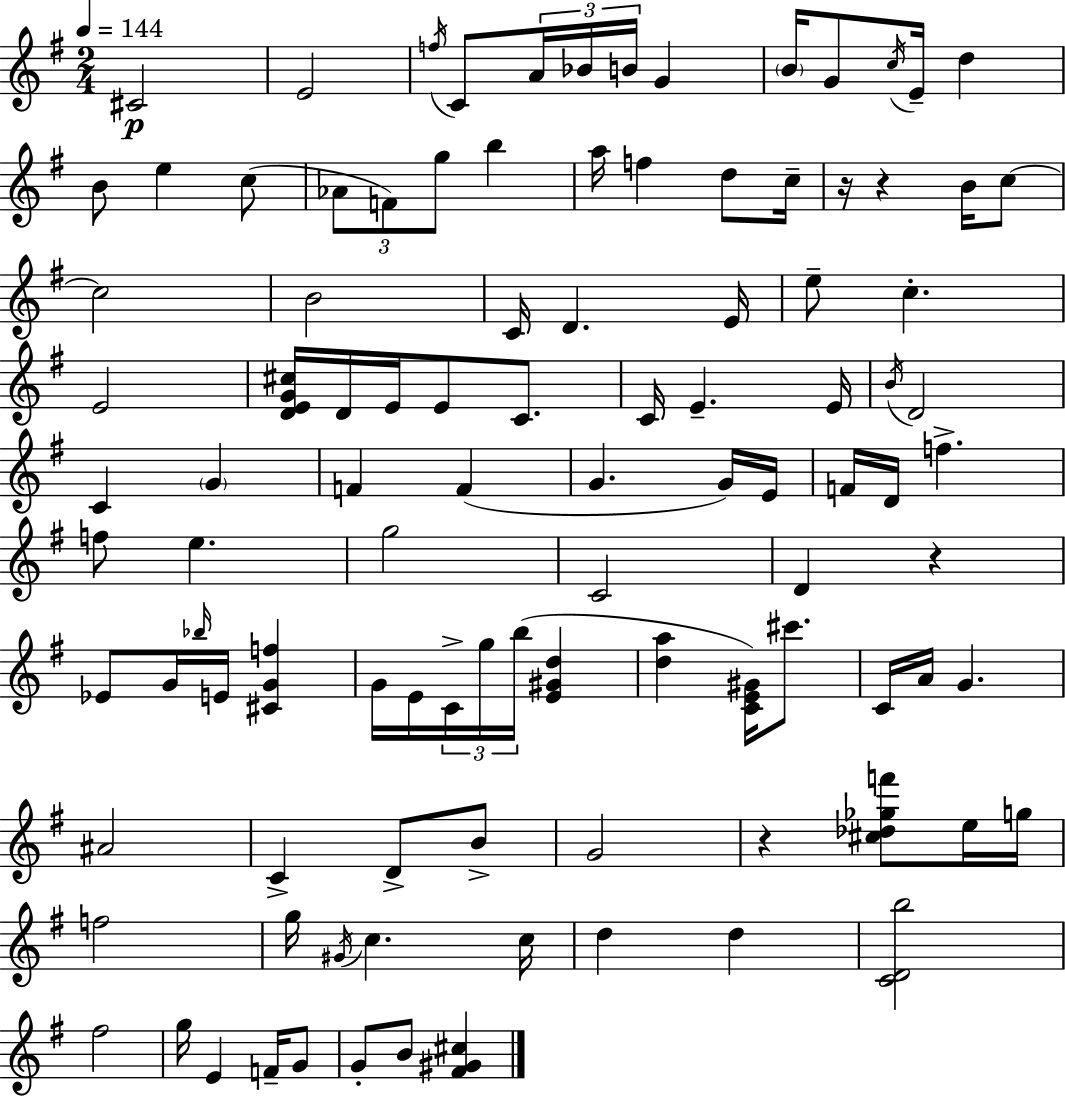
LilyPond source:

{
  \clef treble
  \numericTimeSignature
  \time 2/4
  \key e \minor
  \tempo 4 = 144
  cis'2\p | e'2 | \acciaccatura { f''16 } c'8 \tuplet 3/2 { a'16 bes'16 b'16 } g'4 | \parenthesize b'16 g'8 \acciaccatura { c''16 } e'16-- d''4 | \break b'8 e''4 c''8( | \tuplet 3/2 { aes'8 f'8) g''8 } b''4 | a''16 f''4 d''8 c''16-- | r16 r4 b'16 c''8~ | \break c''2 | b'2 | c'16 d'4. e'16 | e''8-- c''4.-. | \break e'2 | <d' e' g' cis''>16 d'16 e'16 e'8 c'8. | c'16 e'4.-- e'16 | \acciaccatura { b'16 } d'2 | \break c'4 \parenthesize g'4 | f'4 f'4( | g'4. g'16) e'16 | f'16 d'16 f''4.-> | \break f''8 e''4. | g''2 | c'2 | d'4 r4 | \break ees'8 g'16 \grace { bes''16 } e'16 <cis' g' f''>4 | g'16 e'16 \tuplet 3/2 { c'16-> g''16 b''16( } <e' gis' d''>4 | <d'' a''>4 <c' e' gis'>16) cis'''8. | c'16 a'16 g'4. | \break ais'2 | c'4-> d'8-> b'8-> | g'2 | r4 <cis'' des'' ges'' f'''>8 e''16 g''16 | \break f''2 | g''16 \acciaccatura { gis'16 } c''4. c''16 | d''4 d''4 | <c' d' b''>2 | \break fis''2 | g''16 e'4 f'16-- g'8 | g'8-. b'8 <fis' gis' cis''>4 | \bar "|."
}